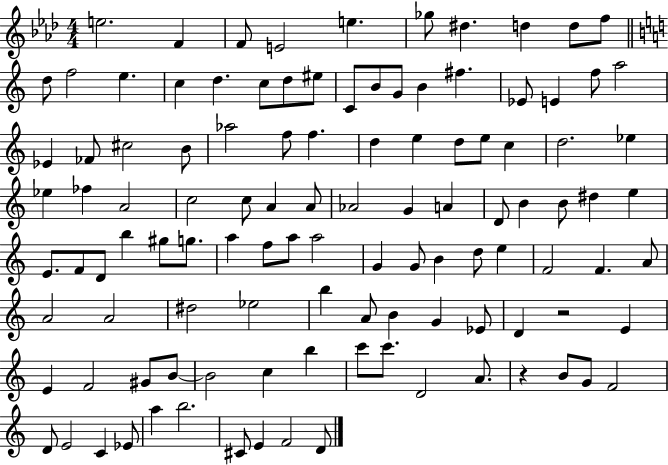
E5/h. F4/q F4/e E4/h E5/q. Gb5/e D#5/q. D5/q D5/e F5/e D5/e F5/h E5/q. C5/q D5/q. C5/e D5/e E#5/e C4/e B4/e G4/e B4/q F#5/q. Eb4/e E4/q F5/e A5/h Eb4/q Fb4/e C#5/h B4/e Ab5/h F5/e F5/q. D5/q E5/q D5/e E5/e C5/q D5/h. Eb5/q Eb5/q Fb5/q A4/h C5/h C5/e A4/q A4/e Ab4/h G4/q A4/q D4/e B4/q B4/e D#5/q E5/q E4/e. F4/e D4/e B5/q G#5/e G5/e. A5/q F5/e A5/e A5/h G4/q G4/e B4/q D5/e E5/q F4/h F4/q. A4/e A4/h A4/h D#5/h Eb5/h B5/q A4/e B4/q G4/q Eb4/e D4/q R/h E4/q E4/q F4/h G#4/e B4/e B4/h C5/q B5/q C6/e C6/e. D4/h A4/e. R/q B4/e G4/e F4/h D4/e E4/h C4/q Eb4/e A5/q B5/h. C#4/e E4/q F4/h D4/e